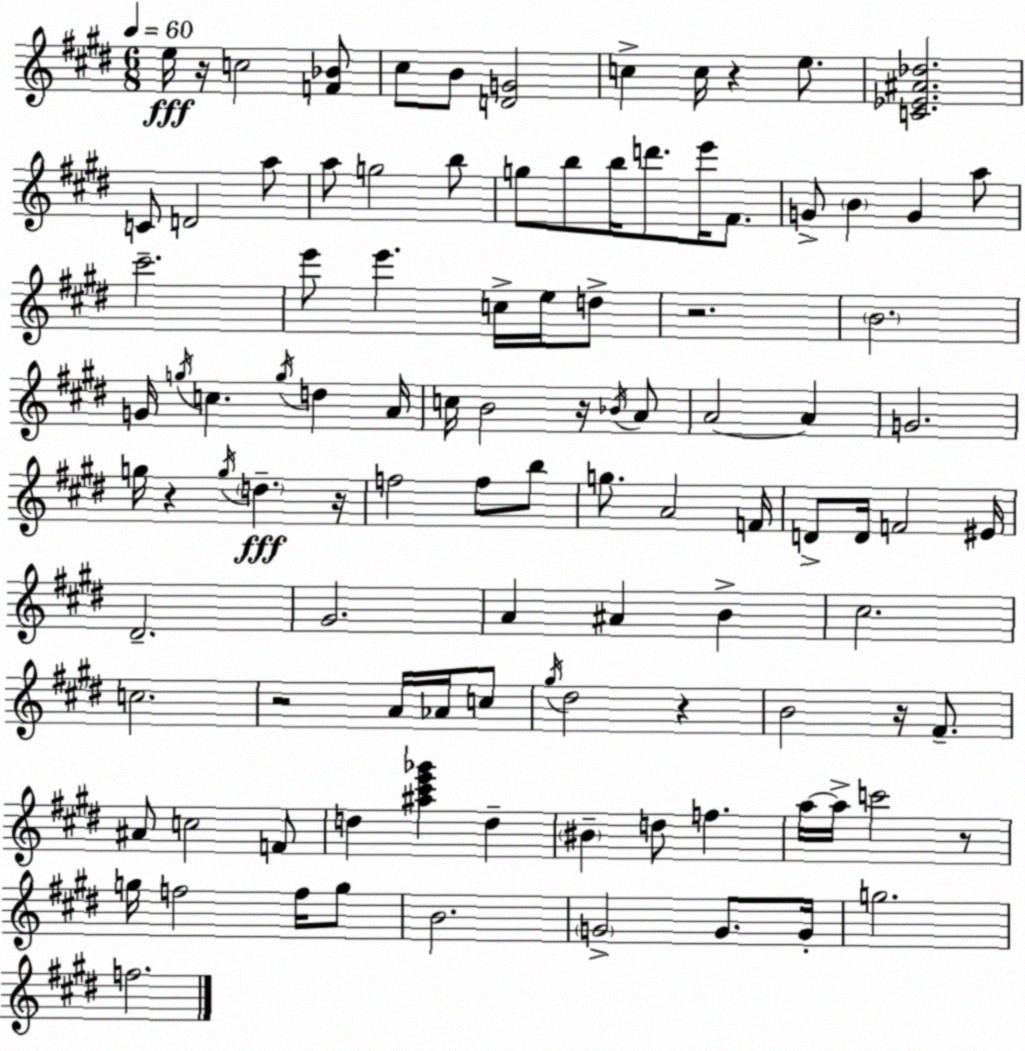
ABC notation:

X:1
T:
M:6/8
L:1/8
Q:1/4=60
K:E
!fff!e/2 z/2 =c4 [=F_B] | c B [=D=G]4 | !accent!=c2 =c/2 z2 e3/2 | [=C_E^A_d]6 |
=C =D4 a | a =g4 b | =g b b/2 =d'3/2 e'/2 F3/2 | !accent!=G B2 =G2 a |
!tenuto!c'6 | e' e'3 !accent!=c/2 e/2 !accent!=d | z6 | B6 |
=G/2 {/=g/2} =c3 {/=g/2} =d2 A/2 | =c/2 B4 z/2 {/_B/2} A | A4- A2 | =G6 |
=g/2 z2 {/=g/2} !fff!!tenuto!=d3 z/2 | =f4 =f b | =g3/2 A4 =F/2 | !accent!=D =D/2 =F4 ^E/2 |
!tenuto!D6 | G6 | A2 ^A2 !accent!B2 | c6 |
=c6 | z4 A/2 _A/2 =c | {/g/2} d4 z2 | B4 z/2 !tenuto!F3/2 |
^A =c4 =F | =d2 [^ac'e'_g']2 !tenuto!=d2 | !tenuto!^B2 =d =f3 | a/2- !accent!a/2 =c'4 z |
=g/2 =f4 =f/2 =g | B6 | !accent!=G4 =G3/2 .=G/2 | =g6 |
=f6 |]